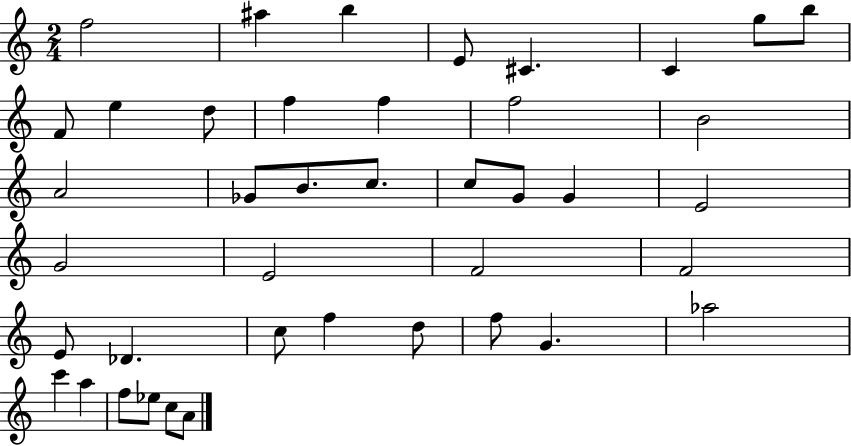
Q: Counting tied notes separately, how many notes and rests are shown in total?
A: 41